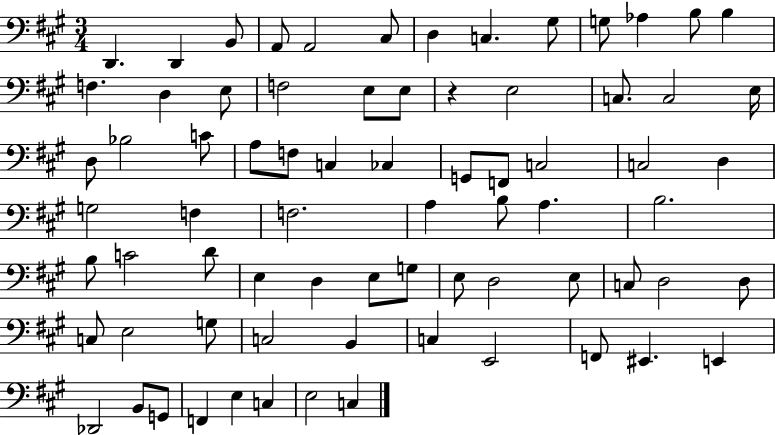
D2/q. D2/q B2/e A2/e A2/h C#3/e D3/q C3/q. G#3/e G3/e Ab3/q B3/e B3/q F3/q. D3/q E3/e F3/h E3/e E3/e R/q E3/h C3/e. C3/h E3/s D3/e Bb3/h C4/e A3/e F3/e C3/q Cb3/q G2/e F2/e C3/h C3/h D3/q G3/h F3/q F3/h. A3/q B3/e A3/q. B3/h. B3/e C4/h D4/e E3/q D3/q E3/e G3/e E3/e D3/h E3/e C3/e D3/h D3/e C3/e E3/h G3/e C3/h B2/q C3/q E2/h F2/e E#2/q. E2/q Db2/h B2/e G2/e F2/q E3/q C3/q E3/h C3/q